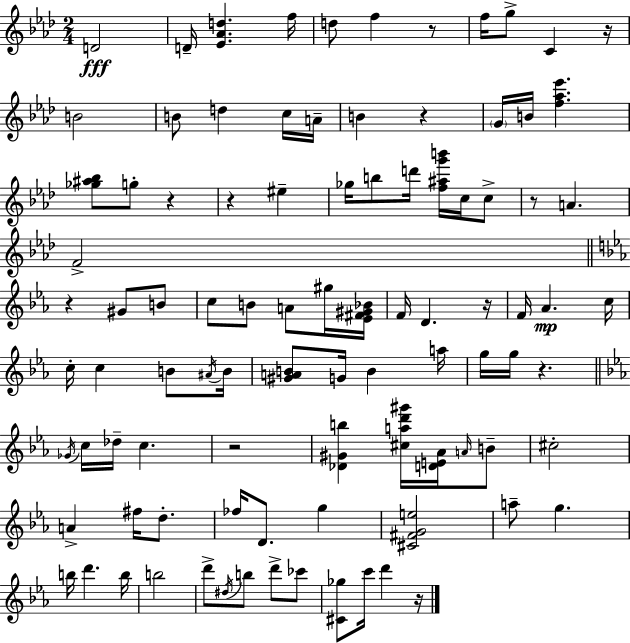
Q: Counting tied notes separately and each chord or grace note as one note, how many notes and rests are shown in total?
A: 94